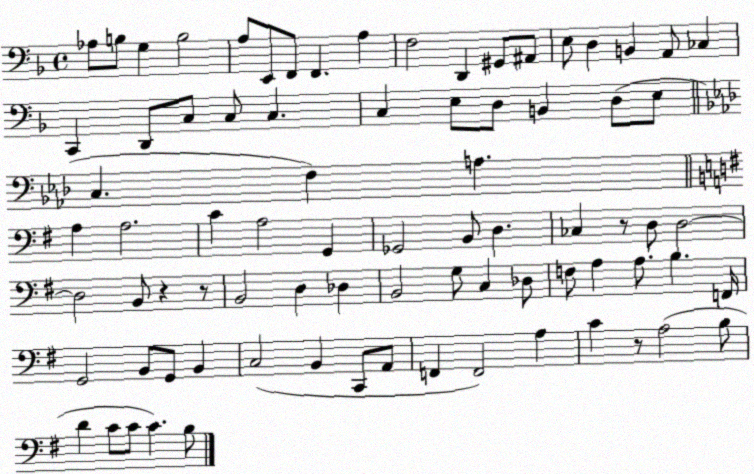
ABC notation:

X:1
T:
M:C
L:1/8
K:F clef=bass
_A, =B, G,2 =B,4 | A, E,, F,, F,,3 A,2 | F,4 D,,2 ^G,, ^A,, | E, D,2 =B,,2 A,, _C,2 |
C,,2 D,, C, C, C,3 | C,2 E, D, =B,,2 (D, E, ||
K:Fm clef=bass
C,3 F,2) =A,3 ||
K:Em clef=bass
A,2 A,6 | C2 A,4 G,,2 | _G,,4 B,, D,3 | _C,2 z D, D,4- |
D,4 B,, z2 z | B,,4 D,2 _D,2 | B,,4 G, C,2 _D, | =F, A,2 A,3/2 B,3 =F,,/2 |
G,,4 B,, G,, B,,2 | (C,4 B,,2 C,, A,, | =F,,2 =F,,4) A,2 | C2 z (A,4 B, |
D2 C C C3) B, |]